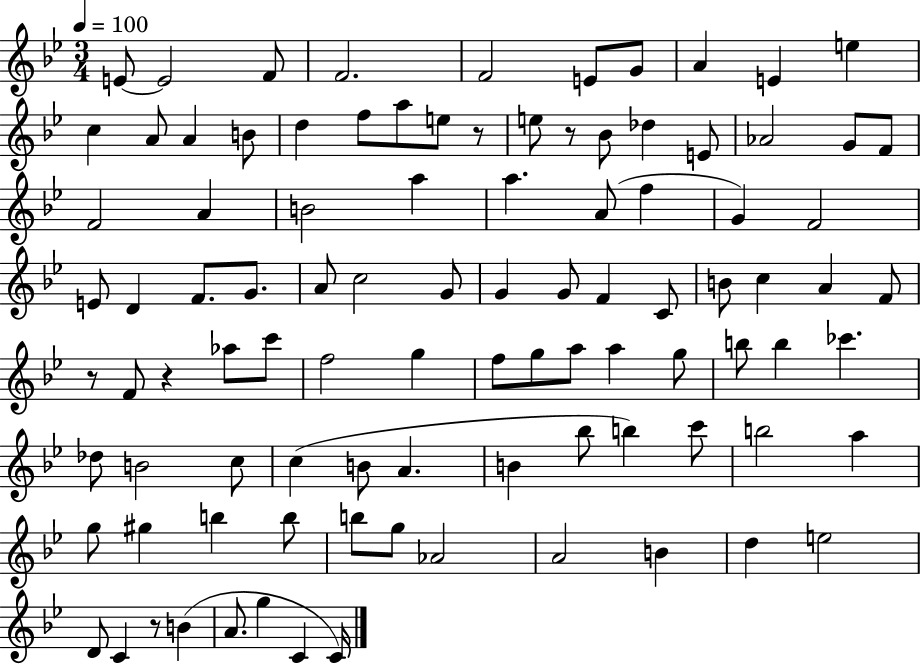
{
  \clef treble
  \numericTimeSignature
  \time 3/4
  \key bes \major
  \tempo 4 = 100
  e'8~ e'2 f'8 | f'2. | f'2 e'8 g'8 | a'4 e'4 e''4 | \break c''4 a'8 a'4 b'8 | d''4 f''8 a''8 e''8 r8 | e''8 r8 bes'8 des''4 e'8 | aes'2 g'8 f'8 | \break f'2 a'4 | b'2 a''4 | a''4. a'8( f''4 | g'4) f'2 | \break e'8 d'4 f'8. g'8. | a'8 c''2 g'8 | g'4 g'8 f'4 c'8 | b'8 c''4 a'4 f'8 | \break r8 f'8 r4 aes''8 c'''8 | f''2 g''4 | f''8 g''8 a''8 a''4 g''8 | b''8 b''4 ces'''4. | \break des''8 b'2 c''8 | c''4( b'8 a'4. | b'4 bes''8 b''4) c'''8 | b''2 a''4 | \break g''8 gis''4 b''4 b''8 | b''8 g''8 aes'2 | a'2 b'4 | d''4 e''2 | \break d'8 c'4 r8 b'4( | a'8. g''4 c'4 c'16) | \bar "|."
}